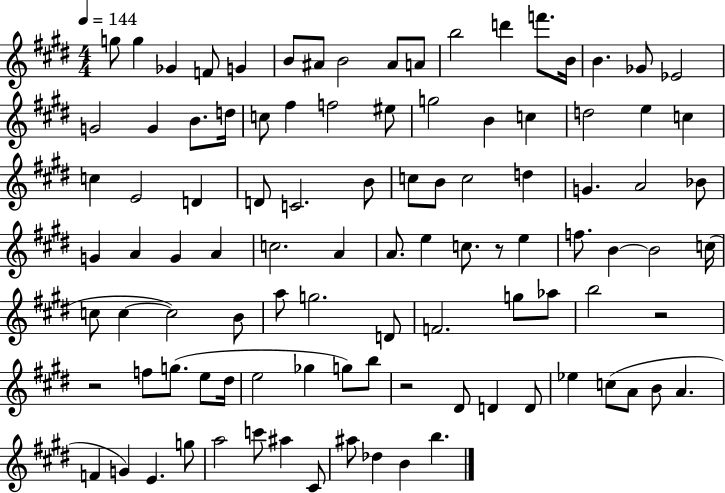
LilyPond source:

{
  \clef treble
  \numericTimeSignature
  \time 4/4
  \key e \major
  \tempo 4 = 144
  g''8 g''4 ges'4 f'8 g'4 | b'8 ais'8 b'2 ais'8 a'8 | b''2 d'''4 f'''8. b'16 | b'4. ges'8 ees'2 | \break g'2 g'4 b'8. d''16 | c''8 fis''4 f''2 eis''8 | g''2 b'4 c''4 | d''2 e''4 c''4 | \break c''4 e'2 d'4 | d'8 c'2. b'8 | c''8 b'8 c''2 d''4 | g'4. a'2 bes'8 | \break g'4 a'4 g'4 a'4 | c''2. a'4 | a'8. e''4 c''8. r8 e''4 | f''8. b'4~ b'2 c''16( | \break c''8 c''4~ c''2) b'8 | a''8 g''2. d'8 | f'2. g''8 aes''8 | b''2 r2 | \break r2 f''8 g''8.( e''8 dis''16 | e''2 ges''4 g''8) b''8 | r2 dis'8 d'4 d'8 | ees''4 c''8( a'8 b'8 a'4. | \break f'4 g'4) e'4. g''8 | a''2 c'''8 ais''4 cis'8 | ais''8 des''4 b'4 b''4. | \bar "|."
}